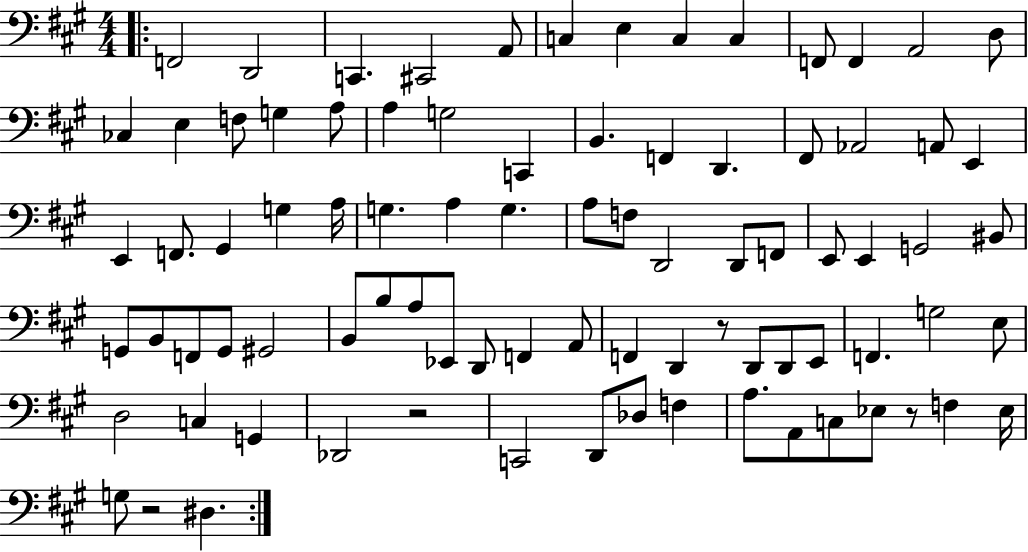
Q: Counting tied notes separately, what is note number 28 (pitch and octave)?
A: E2